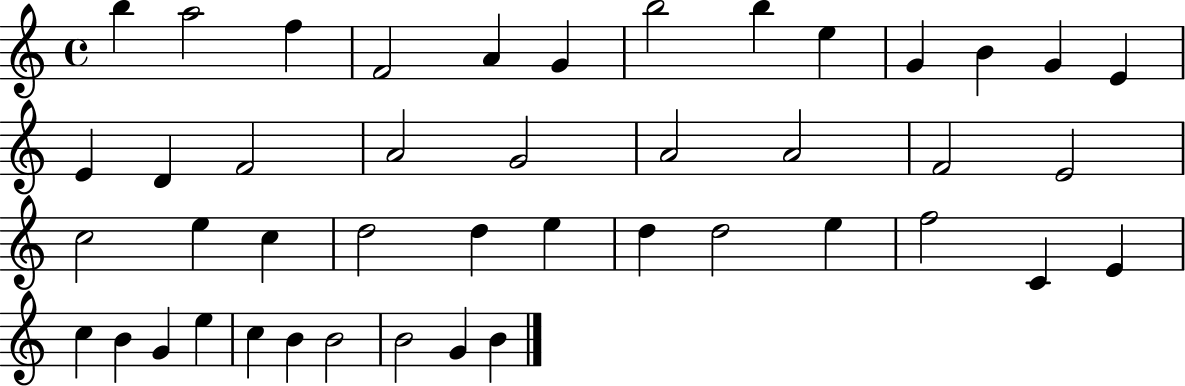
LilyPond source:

{
  \clef treble
  \time 4/4
  \defaultTimeSignature
  \key c \major
  b''4 a''2 f''4 | f'2 a'4 g'4 | b''2 b''4 e''4 | g'4 b'4 g'4 e'4 | \break e'4 d'4 f'2 | a'2 g'2 | a'2 a'2 | f'2 e'2 | \break c''2 e''4 c''4 | d''2 d''4 e''4 | d''4 d''2 e''4 | f''2 c'4 e'4 | \break c''4 b'4 g'4 e''4 | c''4 b'4 b'2 | b'2 g'4 b'4 | \bar "|."
}